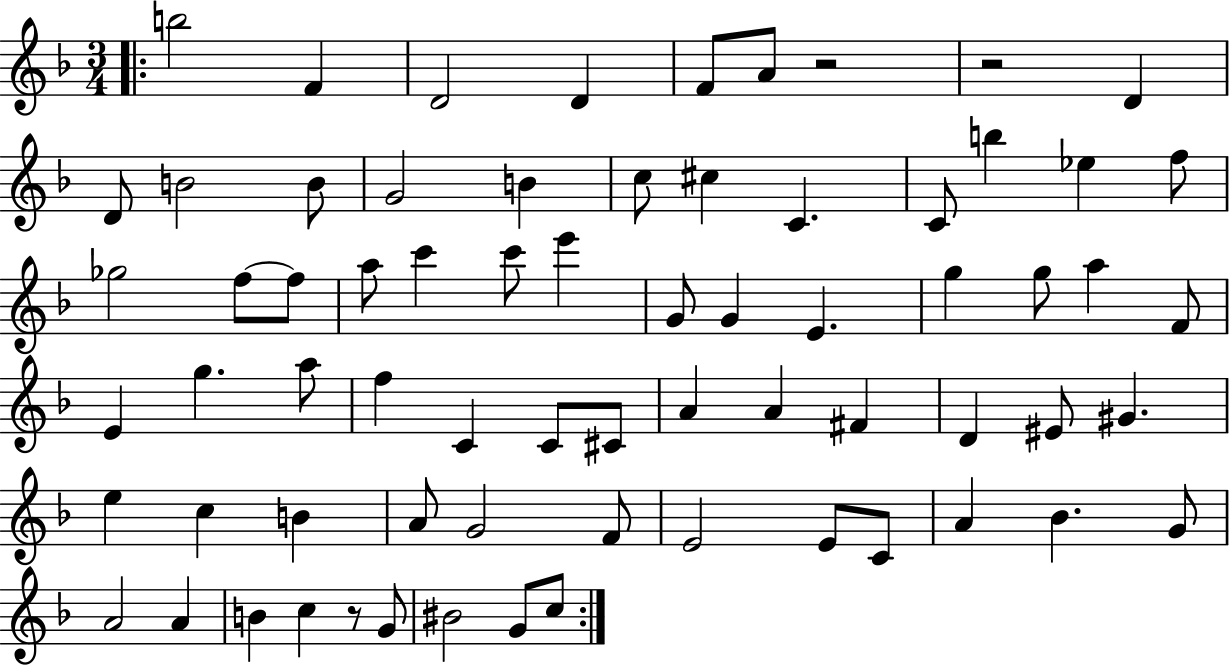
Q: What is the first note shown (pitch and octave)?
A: B5